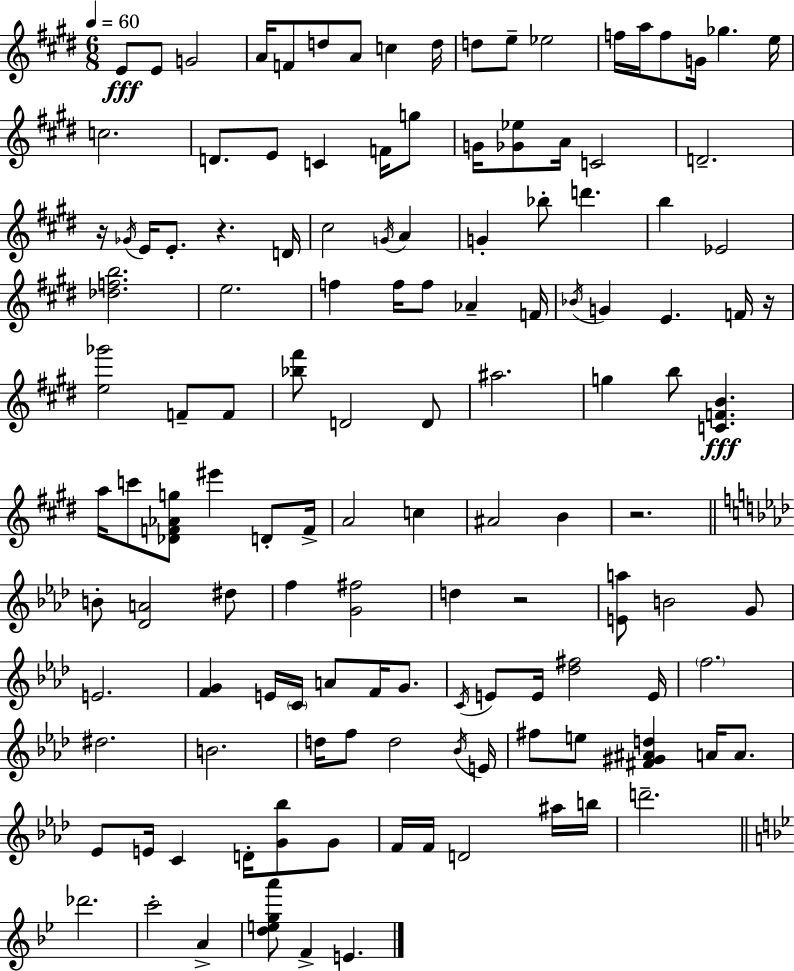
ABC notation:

X:1
T:
M:6/8
L:1/8
Q:1/4=60
K:E
!fff!E E =G4 | A/2 =F =d A =c2 =d/2 | =d !tenuto!e _e4 | =f/2 a/2 =f =G/2 _g3 e/2 |
=c6 | =D3/2 E =C2 =F/2 =g | =G/2 [_G_e] A/2 =C4 | !tenuto!=D6 |
z/2 {/_G/2} E/2 .E3/2 z3 =D/2 | c4 {/=G/2} A2 | .=G2 ._b =d'3 | b2 _E4 |
[_d=fb]6 | e6 | =f2 =f/2 =f !tenuto!_A2 =F/2 | {/_B/2} =G2 E3 =F/2 z/2 |
[e_g']4 !tenuto!=F =F | [_bf'] =D4 =D | ^a6 | =g2 b !fff![=C=FB]3 |
a/2 =c' [_D=F_A=g] ^e'2 .=D !accent!=F/2 | A4 =c2 | ^A4 B2 | z6 ||
K:Ab
.=B [D=A]4 ^d | f2 [G^f]4 | =d2 z4 | [=E=a] =B4 G |
=E6 | [FG]2 =E/2 C/2 =A F/2 G3/2 | {/C/2} =E =E/2 [d^f]4 =E/2 | f6 |
^d6 | =B6 | =d/2 f =d4 {/B/2} =E/2 | ^f =e [^F^G^A=d]2 =A/2 =A3/2 |
E =E/2 C2 .=D/2 [Gb] G | F/2 F/2 =D4 ^a/2 =b/2 | !tenuto!=d'6 ||
K:Gm
_d'6 | .c'4 !accent!A2 | [d=ega'] !accent!F2 =E3 |]